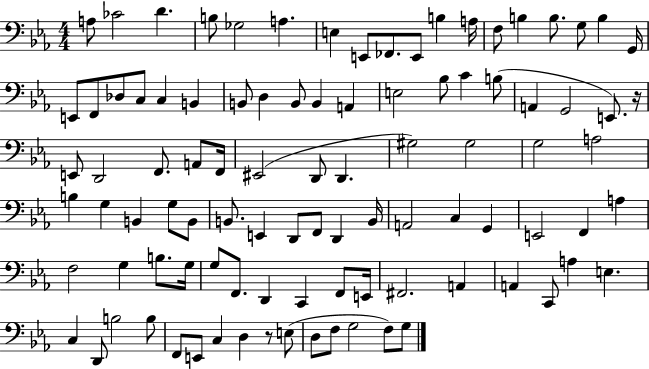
{
  \clef bass
  \numericTimeSignature
  \time 4/4
  \key ees \major
  a8 ces'2 d'4. | b8 ges2 a4. | e4 e,8 fes,8. e,8 b4 a16 | f8 b4 b8. g8 b4 g,16 | \break e,8 f,8 des8 c8 c4 b,4 | b,8 d4 b,8 b,4 a,4 | e2 bes8 c'4 b8( | a,4 g,2 e,8.) r16 | \break e,8 d,2 f,8. a,8 f,16 | eis,2( d,8 d,4. | gis2) gis2 | g2 a2 | \break b4 g4 b,4 g8 b,8 | b,8. e,4 d,8 f,8 d,4 b,16 | a,2 c4 g,4 | e,2 f,4 a4 | \break f2 g4 b8. g16 | g8 f,8. d,4 c,4 f,8 e,16 | fis,2. a,4 | a,4 c,8 a4 e4. | \break c4 d,8 b2 b8 | f,8 e,8 c4 d4 r8 e8( | d8 f8 g2 f8) g8 | \bar "|."
}